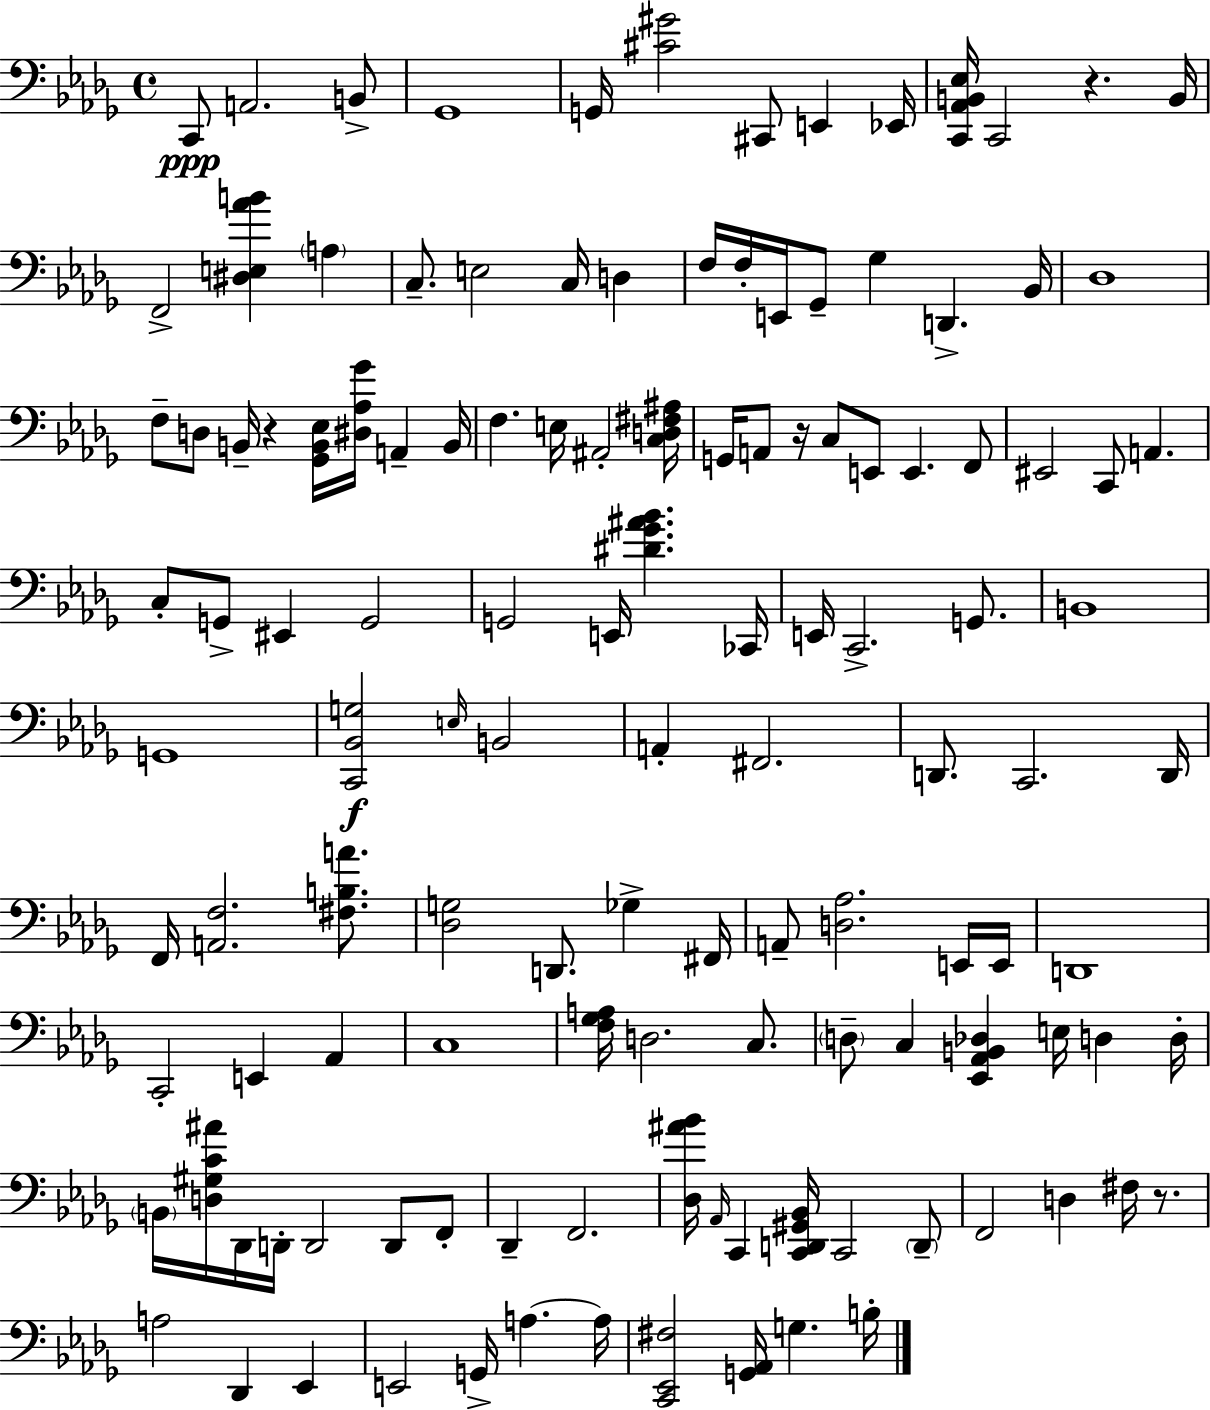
{
  \clef bass
  \time 4/4
  \defaultTimeSignature
  \key bes \minor
  c,8\ppp a,2. b,8-> | ges,1 | g,16 <cis' gis'>2 cis,8 e,4 ees,16 | <c, aes, b, ees>16 c,2 r4. b,16 | \break f,2-> <dis e aes' b'>4 \parenthesize a4 | c8.-- e2 c16 d4 | f16 f16-. e,16 ges,8-- ges4 d,4.-> bes,16 | des1 | \break f8-- d8 b,16-- r4 <ges, b, ees>16 <dis aes ges'>16 a,4-- b,16 | f4. e16 ais,2-. <c d fis ais>16 | g,16 a,8 r16 c8 e,8 e,4. f,8 | eis,2 c,8 a,4. | \break c8-. g,8-> eis,4 g,2 | g,2 e,16 <dis' ges' ais' bes'>4. ces,16 | e,16 c,2.-> g,8. | b,1 | \break g,1 | <c, bes, g>2\f \grace { e16 } b,2 | a,4-. fis,2. | d,8. c,2. d,16 | \break f,16 <a, f>2. <fis b a'>8. | <des g>2 d,8. ges4-> fis,16 | a,8-- <d aes>2. e,16 e,16 | d,1 | \break c,2-. e,4 aes,4 | c1 | <f ges a>16 d2. c8. | \parenthesize d8-- c4 <ees, aes, b, des>4 e16 d4 d16-. | \break \parenthesize b,16 <d gis c' ais'>16 des,16 d,16-. d,2 d,8 f,8-. | des,4-- f,2. | <des ais' bes'>16 \grace { aes,16 } c,4 <c, d, gis, bes,>16 c,2 \parenthesize d,8-- | f,2 d4 fis16 r8. | \break a2 des,4 ees,4 | e,2 g,16-> a4.~ a16 | <c, ees, fis>2 <g, aes,>16 g4. b16-. | \bar "|."
}